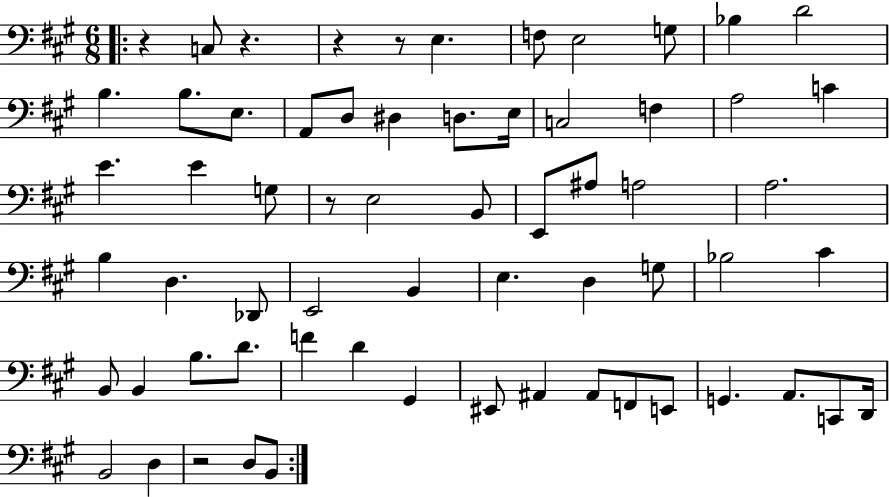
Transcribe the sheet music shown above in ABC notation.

X:1
T:
M:6/8
L:1/8
K:A clef=bass
|: z2 =C, z3 | z2 z E,3 | =F, E,4 =G, | _B,2 D4 |
B,3 B,3/2 E,3/2 | A,, D, ^D,2 =D,3/2 E,/2 | =C,4 =F,2 | A,4 =C2 |
E3 E2 =G, | z E,4 B,, | E,, ^A, =A,4 | A,6 |
B,2 D,3 _D,, | E,,4 B,,2 | E,3 D,2 =G, | _B,4 C2 |
B,, B,,2 B,3/2 D3/2 | =F2 D2 G,,2 | ^E,, ^A,,2 ^A,, =F,, =E,, | =G,,3 A,,3/2 =C,, D,,/2 |
B,,4 D,2 | z4 D, B,, :|